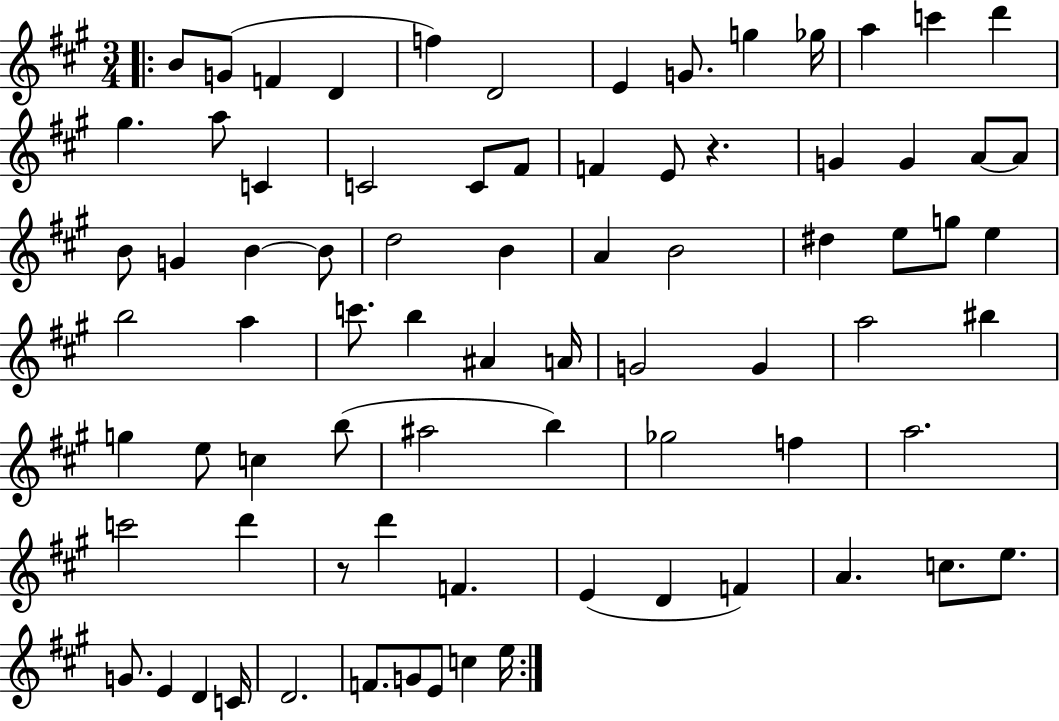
B4/e G4/e F4/q D4/q F5/q D4/h E4/q G4/e. G5/q Gb5/s A5/q C6/q D6/q G#5/q. A5/e C4/q C4/h C4/e F#4/e F4/q E4/e R/q. G4/q G4/q A4/e A4/e B4/e G4/q B4/q B4/e D5/h B4/q A4/q B4/h D#5/q E5/e G5/e E5/q B5/h A5/q C6/e. B5/q A#4/q A4/s G4/h G4/q A5/h B#5/q G5/q E5/e C5/q B5/e A#5/h B5/q Gb5/h F5/q A5/h. C6/h D6/q R/e D6/q F4/q. E4/q D4/q F4/q A4/q. C5/e. E5/e. G4/e. E4/q D4/q C4/s D4/h. F4/e. G4/e E4/e C5/q E5/s